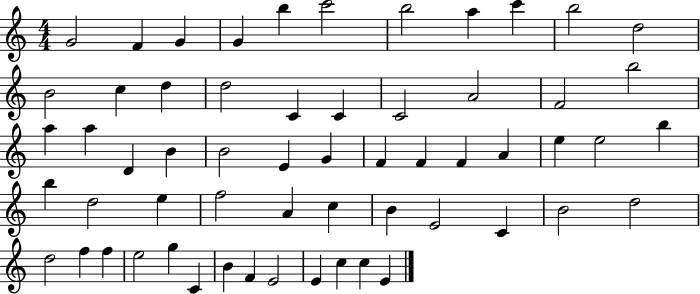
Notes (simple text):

G4/h F4/q G4/q G4/q B5/q C6/h B5/h A5/q C6/q B5/h D5/h B4/h C5/q D5/q D5/h C4/q C4/q C4/h A4/h F4/h B5/h A5/q A5/q D4/q B4/q B4/h E4/q G4/q F4/q F4/q F4/q A4/q E5/q E5/h B5/q B5/q D5/h E5/q F5/h A4/q C5/q B4/q E4/h C4/q B4/h D5/h D5/h F5/q F5/q E5/h G5/q C4/q B4/q F4/q E4/h E4/q C5/q C5/q E4/q